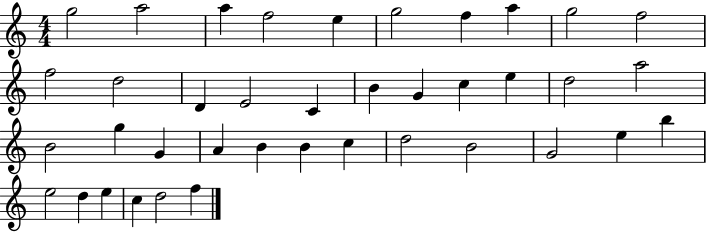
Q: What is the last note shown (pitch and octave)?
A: F5